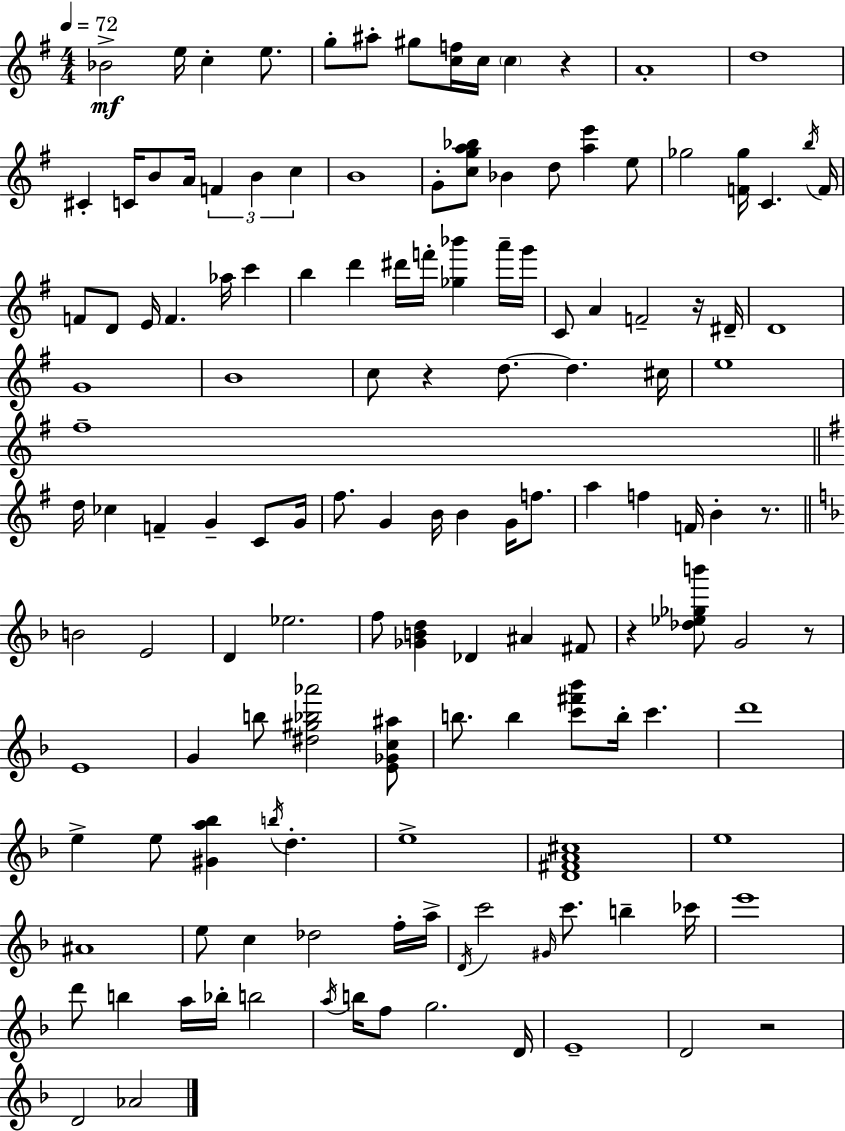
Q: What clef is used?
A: treble